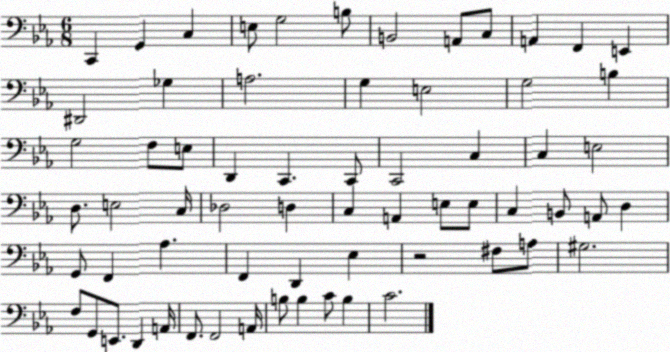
X:1
T:
M:6/8
L:1/8
K:Eb clef=bass
C,,2 G,,2 C,2 | =E, G,4 =B, | =B,,4 =A,, C, | =A,,2 F,,2 =E,,2 |
^D,,4 _G,2 | =A,6 | G,2 =E,4 | G,4 =B,2 |
G,4 F, =E, | D,,2 C,,3 C,, | C,,4 C,2 | C,2 =E,4 |
D,3/2 =E,4 C,/2 | _D,4 =D,2 | C,2 =A,,2 =E, =E, | C,2 =B,, =A,, D,2 |
G,, F,,2 A,3 | F,,2 D,,2 E,2 | z4 ^F, =A, | ^G,6 |
F, G,, =E,,3/2 D,,2 =A,,/2 | F,,3/2 F,,4 =A,,/2 | =B, =B,2 C =B,2 | C6 |]